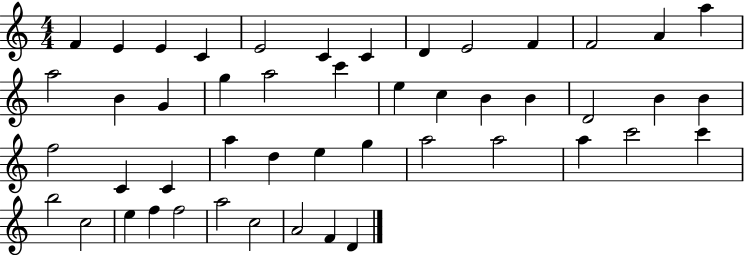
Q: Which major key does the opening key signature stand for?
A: C major